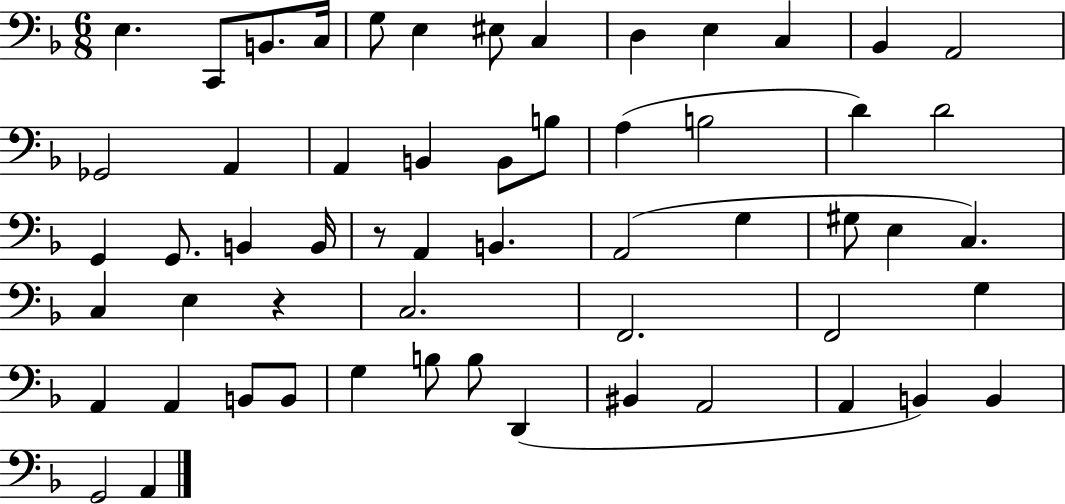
E3/q. C2/e B2/e. C3/s G3/e E3/q E#3/e C3/q D3/q E3/q C3/q Bb2/q A2/h Gb2/h A2/q A2/q B2/q B2/e B3/e A3/q B3/h D4/q D4/h G2/q G2/e. B2/q B2/s R/e A2/q B2/q. A2/h G3/q G#3/e E3/q C3/q. C3/q E3/q R/q C3/h. F2/h. F2/h G3/q A2/q A2/q B2/e B2/e G3/q B3/e B3/e D2/q B#2/q A2/h A2/q B2/q B2/q G2/h A2/q